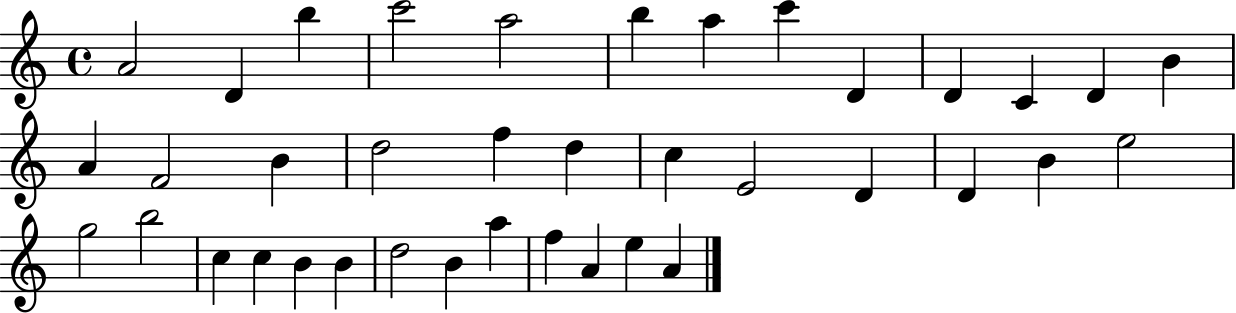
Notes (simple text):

A4/h D4/q B5/q C6/h A5/h B5/q A5/q C6/q D4/q D4/q C4/q D4/q B4/q A4/q F4/h B4/q D5/h F5/q D5/q C5/q E4/h D4/q D4/q B4/q E5/h G5/h B5/h C5/q C5/q B4/q B4/q D5/h B4/q A5/q F5/q A4/q E5/q A4/q